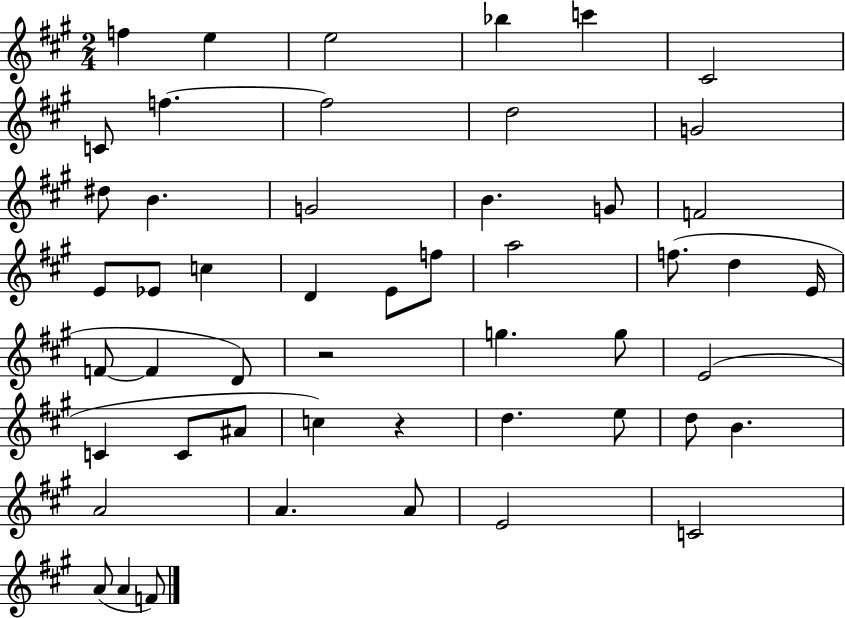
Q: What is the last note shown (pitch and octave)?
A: F4